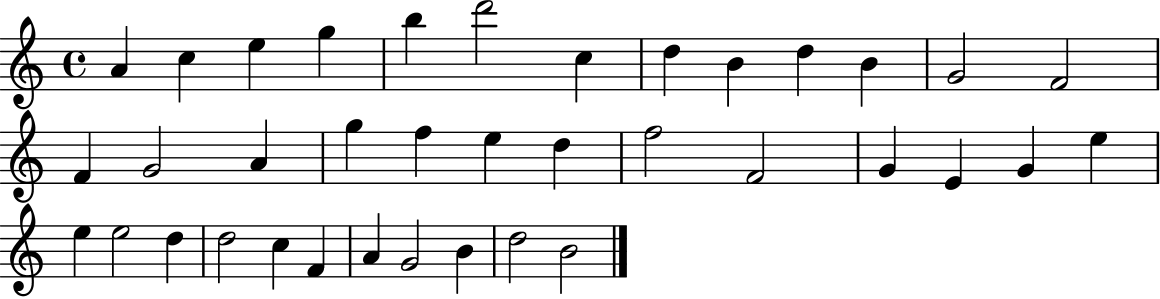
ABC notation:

X:1
T:
M:C
L:1/8
K:C
A2 c2 e2 g2 | b2 d'4 c2 | d2 B2 d2 B2 | G4 F4 |
F2 G4 A2 | g2 f2 e2 d2 | f4 F4 | G2 E2 G2 e2 |
e2 e4 d2 | d4 c2 F2 | A2 G4 B2 | d4 B4 |]